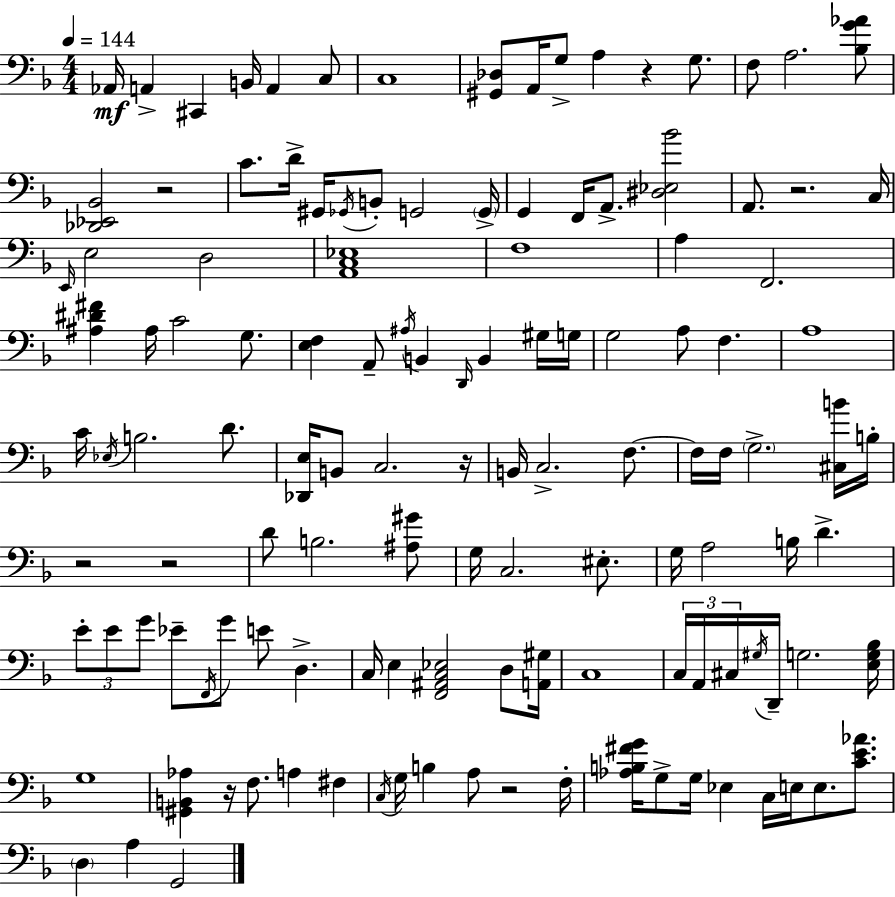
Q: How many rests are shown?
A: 8